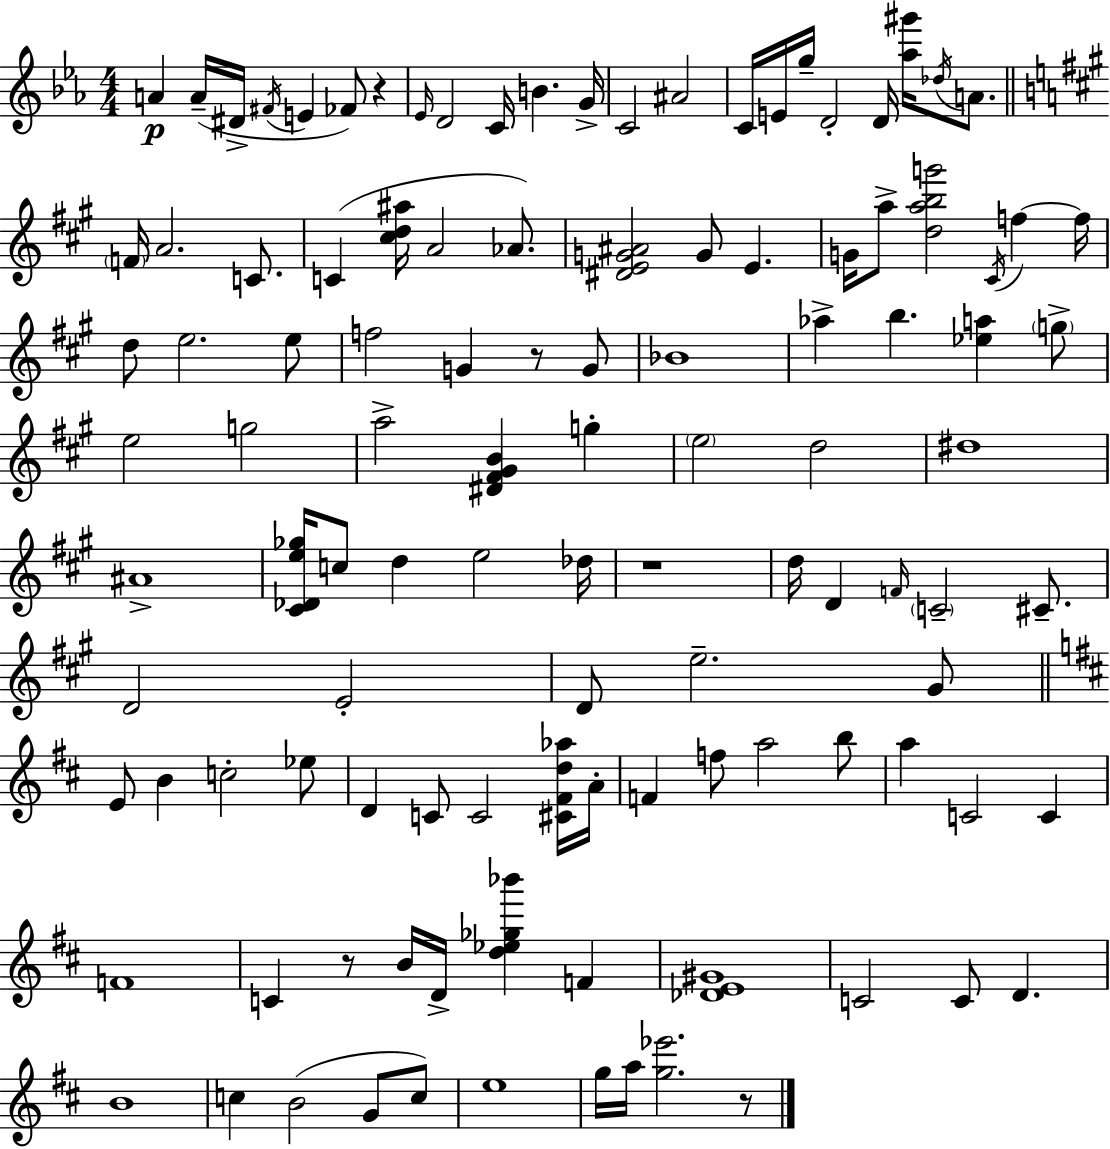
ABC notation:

X:1
T:
M:4/4
L:1/8
K:Eb
!p!=A2 (!tenuto!=A/2 !accent!^D/2 {/^F/2} =E2 _F) z2 | {E/2} D4 C/2 =B3 !accent!G/2 | C4 ^A4 | C/2 =E/2 !tenuto!g/2 .D4 D/2 [a^g']/2 {/_d/2} =A3/2 ||
K:A
=F/2 A6 =C3/2 | (=C2 [^cd^a]/2 =A4 _A3/2) | [^DE=G^A]4 =G E3 | =G/2 !accent!a [dab=g']4 {/C/2} =f2- =f/2 |
d e6 e | =f4 =G2 z =G | _B8 | !accent!_a2 b3 [_e=a]2 !accent!=g |
e4 =g4 | !accent!a4 [^DFGB]2 .=g2 | e4 d4 | ^d8 |
!accent!^A8 | [C_De_g]/2 =c =d2 e4 _d/2 | z8 | d/2 D2 {=F/2} !tenuto!=C4 !tenuto!^C3/2 |
D4 .E4 | D !tenuto!e6 G ||
K:D
E B2 .=c4 _e | D2 =C =C4 [^CFd_a]/2 .=A/2 | =F2 =f a4 b | a2 =C4 =C2 |
=F8 | =C2 z B/2 !accent!D/2 [d_e_g_b']2 =F2 | [_DE^G]8 | =C4 =C D3 |
B8 | =c2 (B4 G =c) | e8 | g/2 a/2 [g_e']6 z |]